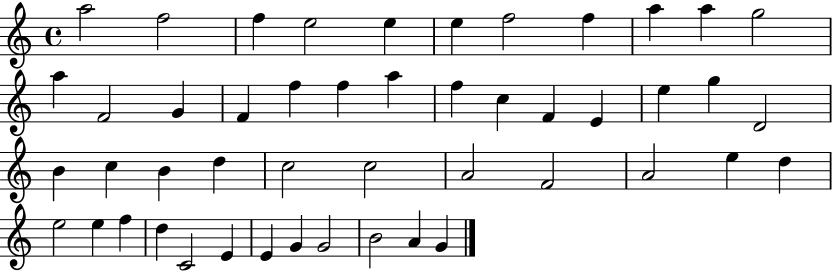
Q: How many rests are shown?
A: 0